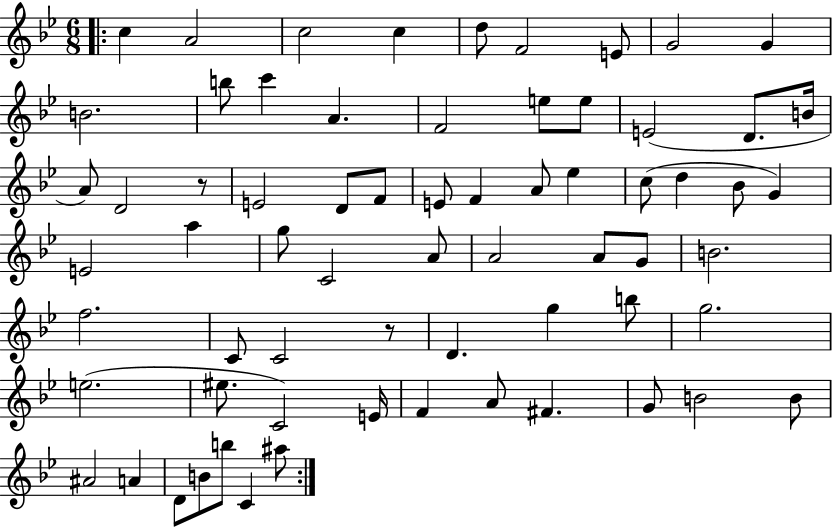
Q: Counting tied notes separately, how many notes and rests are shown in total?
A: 67